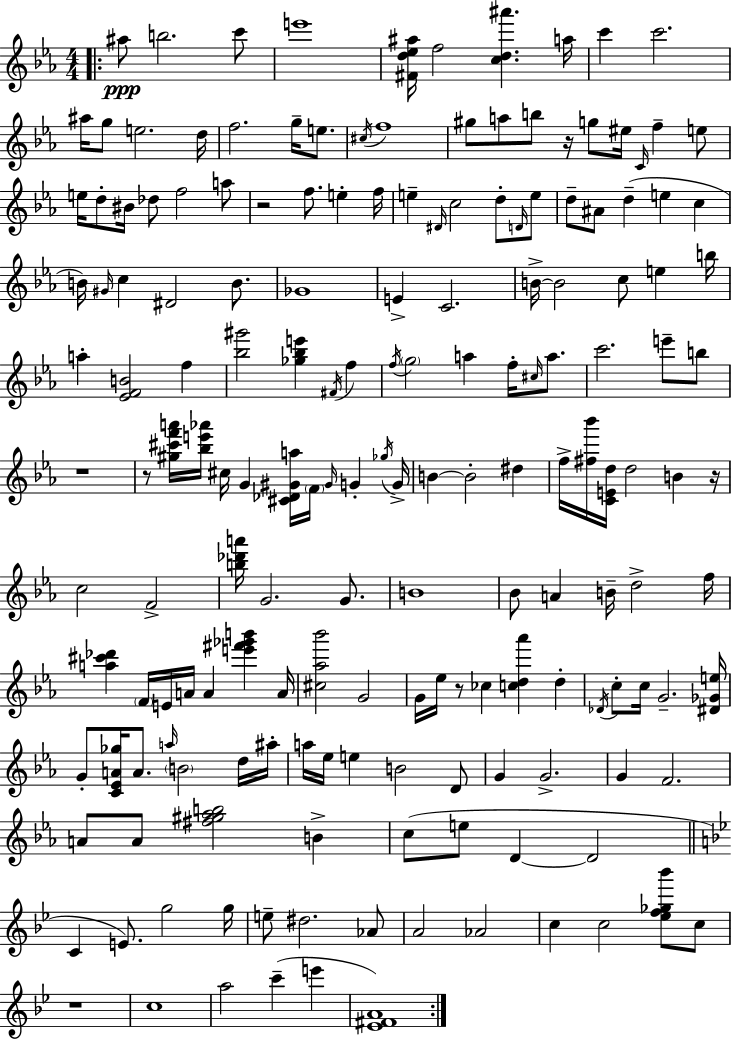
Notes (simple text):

A#5/e B5/h. C6/e E6/w [F#4,D5,Eb5,A#5]/s F5/h [C5,D5,A#6]/q. A5/s C6/q C6/h. A#5/s G5/e E5/h. D5/s F5/h. G5/s E5/e. {C#5/s} F5/w G#5/e A5/e B5/e R/s G5/e E#5/s {C4/s} F5/q E5/e E5/s D5/e B#4/s Db5/e F5/h A5/e R/h F5/e. E5/q F5/s E5/q {D#4/s} C5/h D5/e {D4/s} E5/e D5/e A#4/e D5/q E5/q C5/q B4/s {G#4/s} C5/q D#4/h B4/e. Gb4/w E4/q C4/h. B4/s B4/h C5/e E5/q B5/s A5/q [Eb4,F4,B4]/h F5/q [Bb5,G#6]/h [Gb5,Bb5,E6]/q {F#4/s} F5/q {F5/s} G5/h A5/q F5/s {C#5/s} A5/e. C6/h. E6/e B5/e R/w R/e [G#5,C#6,F6,A6]/s [Bb5,E6,Ab6]/s C#5/s G4/q [C#4,Db4,G#4,A5]/s F4/s {G#4/s} G4/q {Gb5/s} G4/s B4/q B4/h D#5/q F5/s [F#5,Bb6]/s [C4,E4,D5]/s D5/h B4/q R/s C5/h F4/h [B5,Db6,A6]/s G4/h. G4/e. B4/w Bb4/e A4/q B4/s D5/h F5/s [A5,C#6,Db6]/q F4/s E4/s A4/s A4/q [E6,F#6,Gb6,B6]/q A4/s [C#5,Ab5,Bb6]/h G4/h G4/s Eb5/s R/e Cb5/q [C5,D5,Ab6]/q D5/q {Db4/s} C5/e C5/s G4/h. [D#4,Gb4,E5]/s G4/e [C4,Eb4,A4,Gb5]/s A4/e. {A5/s} B4/h D5/s A#5/s A5/s Eb5/s E5/q B4/h D4/e G4/q G4/h. G4/q F4/h. A4/e A4/e [F#5,G#5,Ab5,B5]/h B4/q C5/e E5/e D4/q D4/h C4/q E4/e. G5/h G5/s E5/e D#5/h. Ab4/e A4/h Ab4/h C5/q C5/h [Eb5,F5,Gb5,Bb6]/e C5/e R/w C5/w A5/h C6/q E6/q [Eb4,F#4,A4]/w